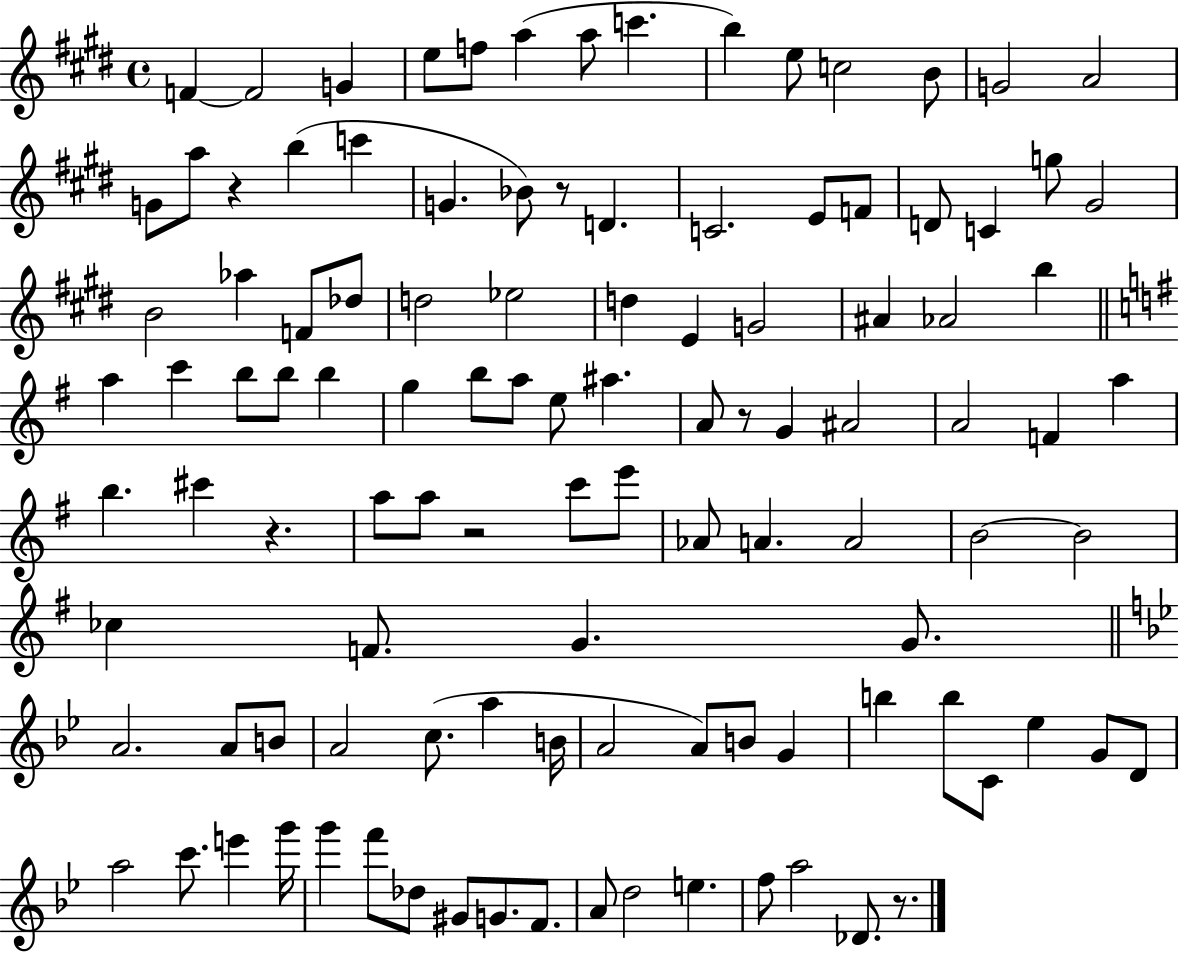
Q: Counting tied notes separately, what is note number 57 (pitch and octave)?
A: B5